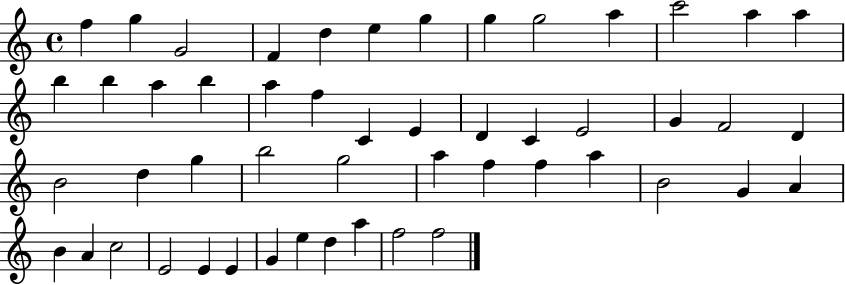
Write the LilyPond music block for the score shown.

{
  \clef treble
  \time 4/4
  \defaultTimeSignature
  \key c \major
  f''4 g''4 g'2 | f'4 d''4 e''4 g''4 | g''4 g''2 a''4 | c'''2 a''4 a''4 | \break b''4 b''4 a''4 b''4 | a''4 f''4 c'4 e'4 | d'4 c'4 e'2 | g'4 f'2 d'4 | \break b'2 d''4 g''4 | b''2 g''2 | a''4 f''4 f''4 a''4 | b'2 g'4 a'4 | \break b'4 a'4 c''2 | e'2 e'4 e'4 | g'4 e''4 d''4 a''4 | f''2 f''2 | \break \bar "|."
}